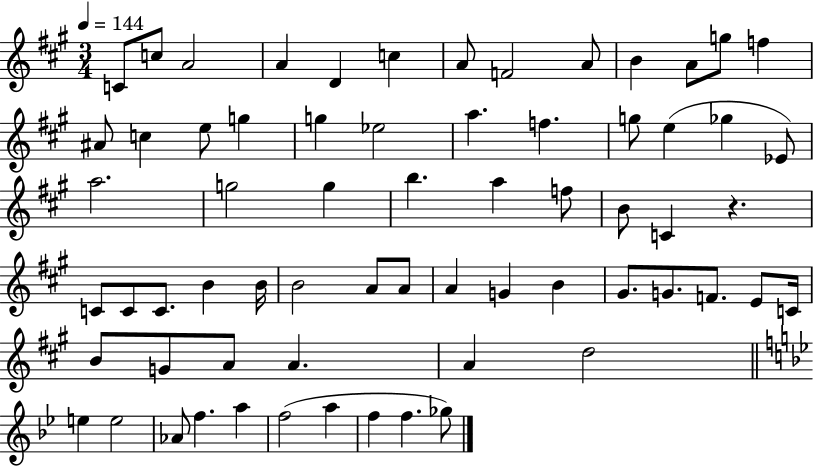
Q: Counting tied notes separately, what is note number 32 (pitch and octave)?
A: B4